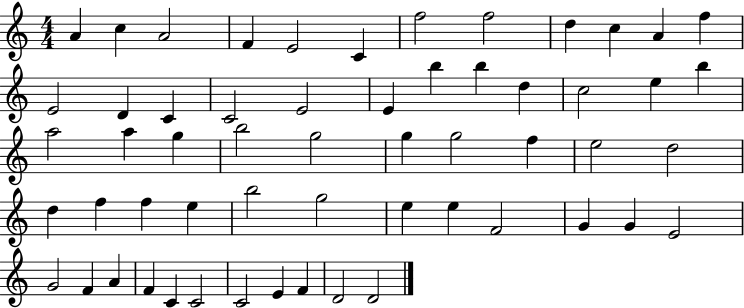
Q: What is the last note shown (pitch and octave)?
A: D4